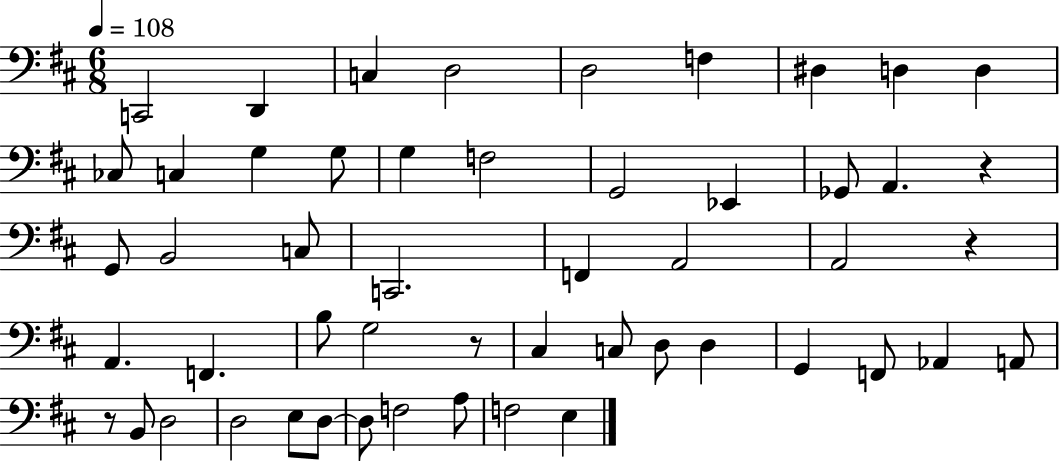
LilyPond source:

{
  \clef bass
  \numericTimeSignature
  \time 6/8
  \key d \major
  \tempo 4 = 108
  c,2 d,4 | c4 d2 | d2 f4 | dis4 d4 d4 | \break ces8 c4 g4 g8 | g4 f2 | g,2 ees,4 | ges,8 a,4. r4 | \break g,8 b,2 c8 | c,2. | f,4 a,2 | a,2 r4 | \break a,4. f,4. | b8 g2 r8 | cis4 c8 d8 d4 | g,4 f,8 aes,4 a,8 | \break r8 b,8 d2 | d2 e8 d8~ | d8 f2 a8 | f2 e4 | \break \bar "|."
}